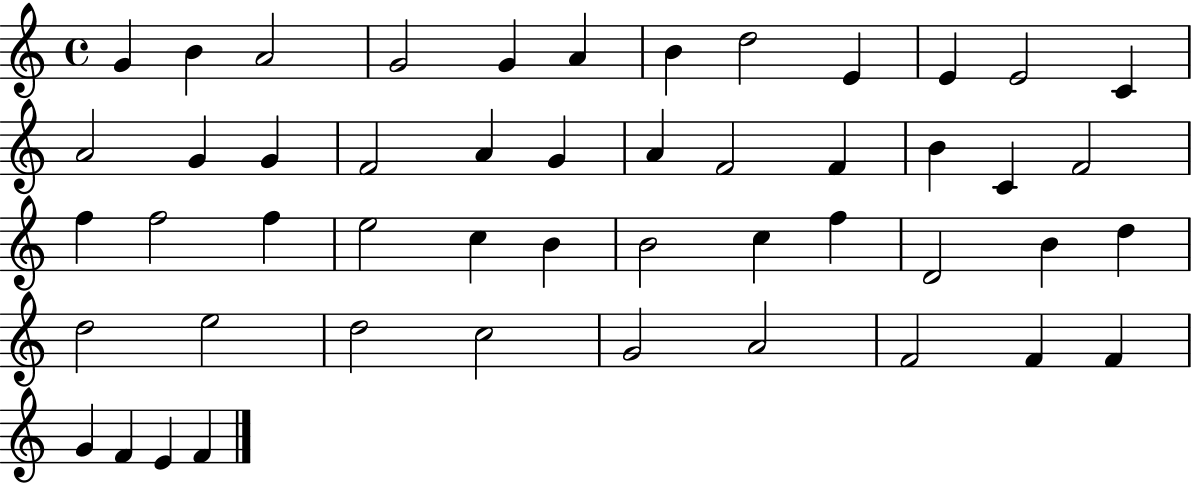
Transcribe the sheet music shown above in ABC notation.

X:1
T:
M:C
L:1/8
K:C
G2 B2 A4 | G4 G2 A2 | B2 d4 E2 | E2 E4 C2 |
A4 G2 G2 | F4 A2 G2 | A2 F4 F2 | B2 C2 F4 |
f2 f4 f2 | e4 c2 B2 | B4 c2 f2 | D4 B2 d2 |
d4 e4 | d4 c4 | G4 A4 | F4 F2 F2 |
G2 F2 E2 F2 |]